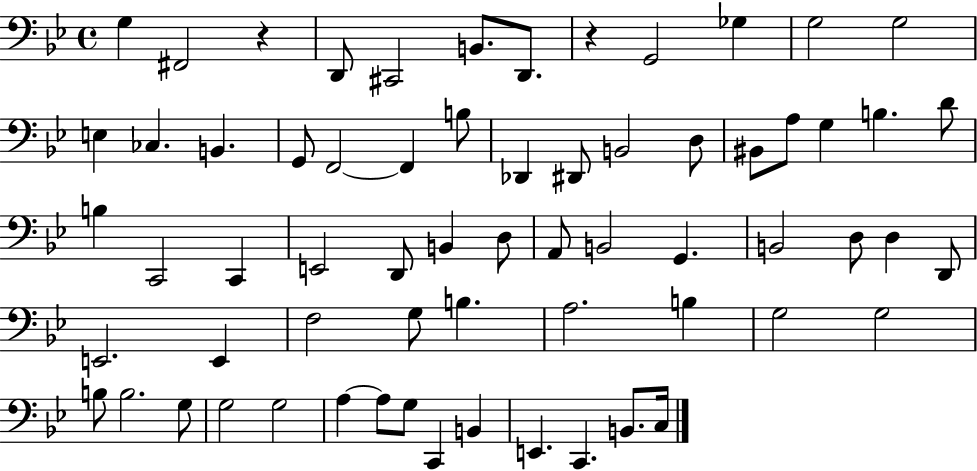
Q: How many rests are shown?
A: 2